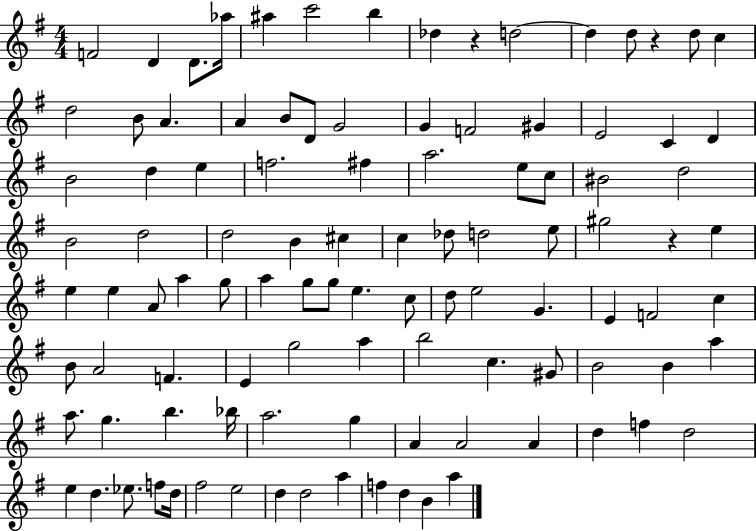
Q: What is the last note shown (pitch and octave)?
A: A5